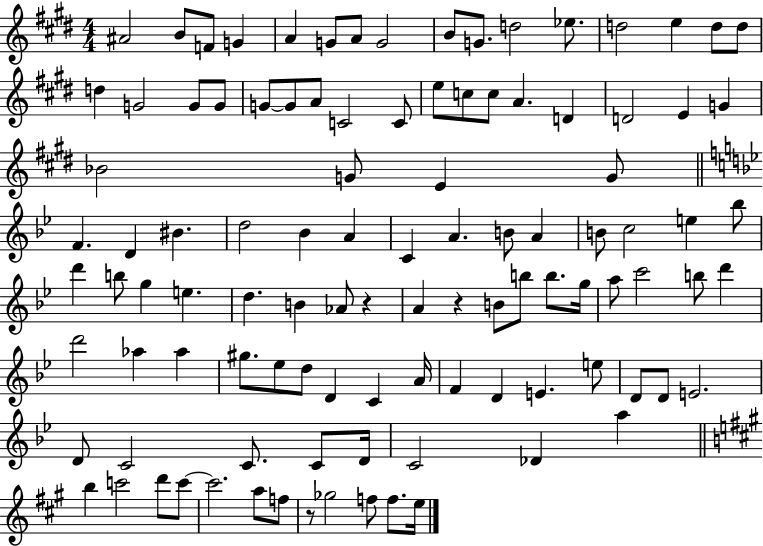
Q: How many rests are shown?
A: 3